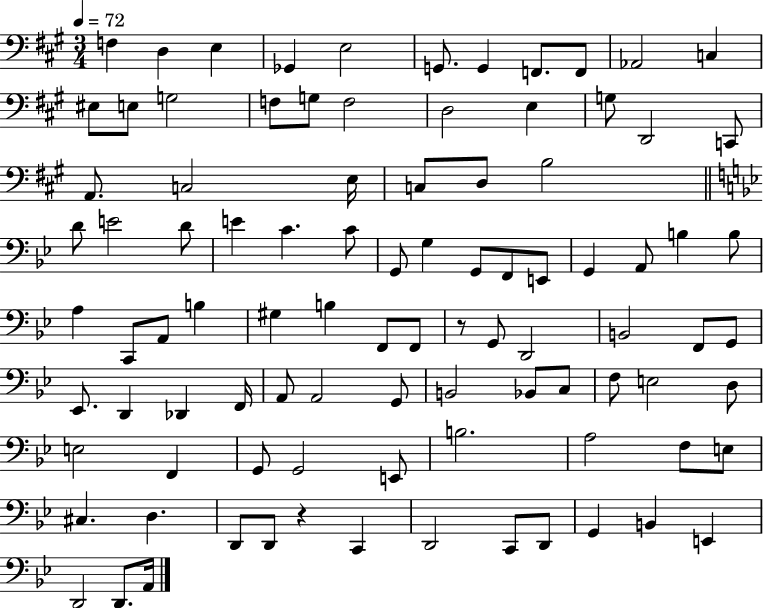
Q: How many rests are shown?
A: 2